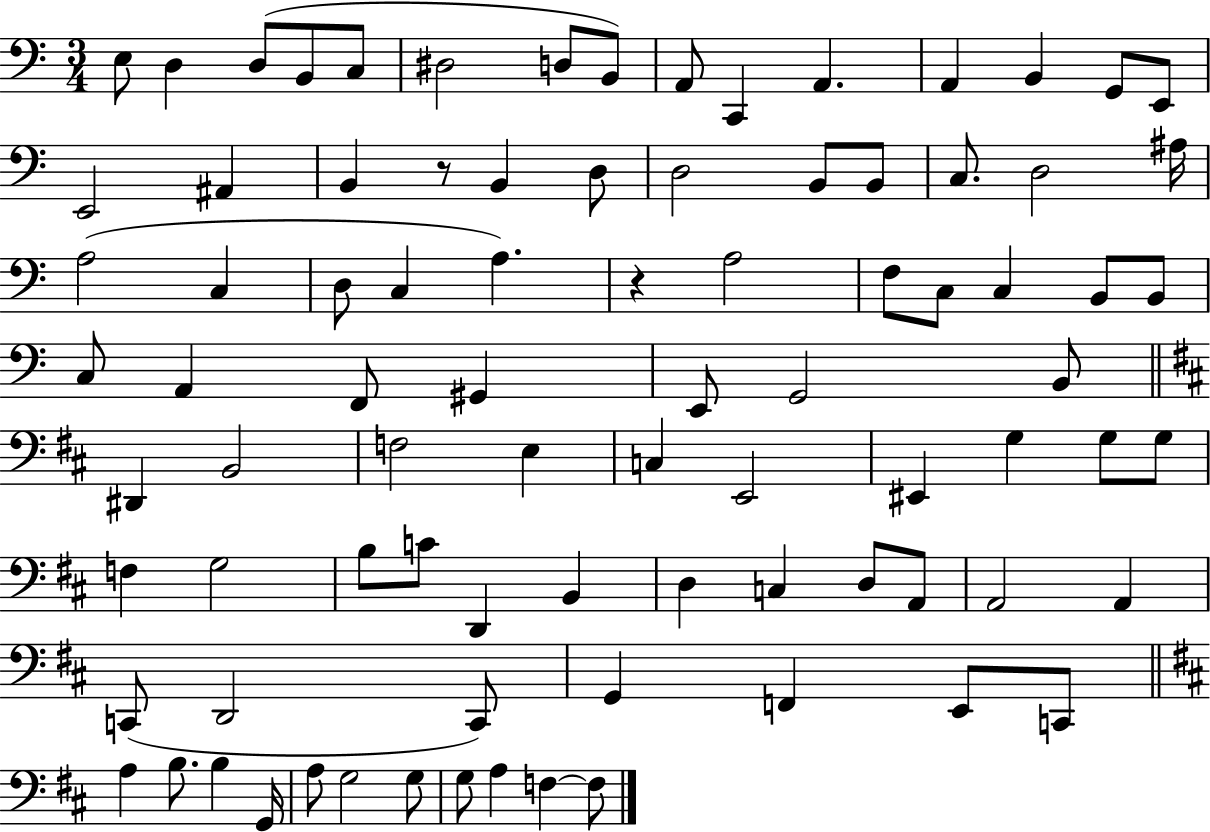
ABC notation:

X:1
T:
M:3/4
L:1/8
K:C clef=bass
E, D,2 (D, B,, C, | ^D,4 =D, B,,) | A,, C,,2 A,,3 | A,,2 B,,2 G,, E,, |
E,,4 ^A,,2 | B,,2 z B,,2 D, | D,4 B,, B,, | C,3/2 D,4 ^A,/2 |
(A,4 C,2 | D, C,2 A,3) | z2 A,4 | F, C, C,2 B,, B,, |
C, A,,2 F,, ^G,,2 | E,, G,,4 B,, ||
K:Bm clef=bass
^D,,2 B,,4 | =F,4 E,2 | =C,2 E,,4 | ^E,,2 G,2 G, G, |
=F,2 G,4 | B, =C D,,2 B,,2 | D,2 =C,2 D, A,, | A,,4 A,,2 |
(=C,, D,,4 =C,,) | G,,2 =F,,2 E,, =C,, ||
K:Bm clef=bass
A,2 B,3/2 B,2 G,,/2 | A, G,4 G, | G, A,2 =F,2- =F, |]